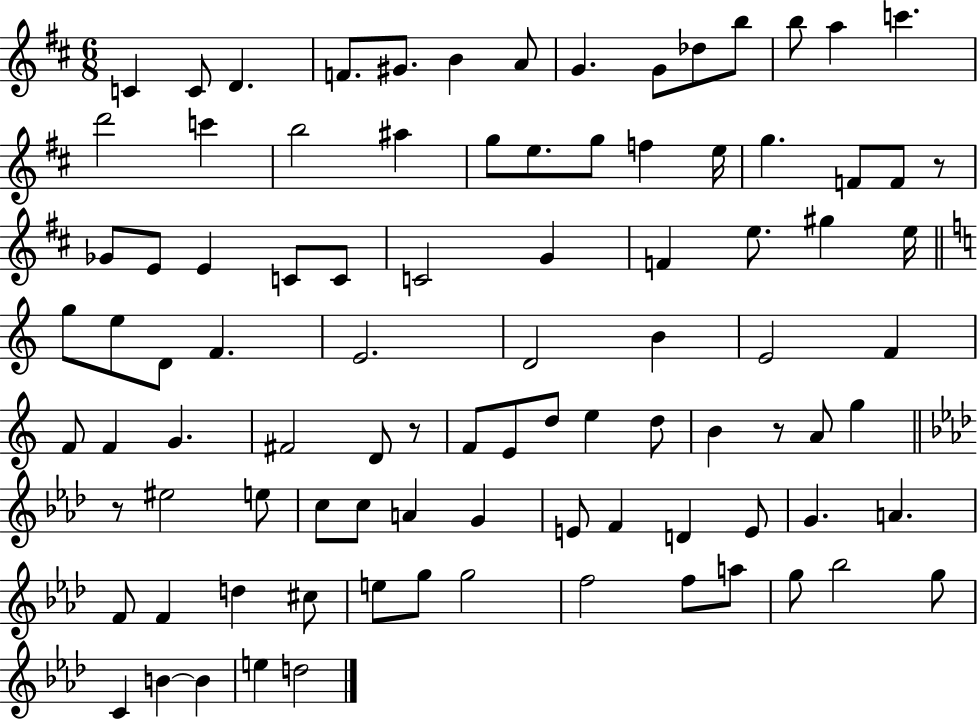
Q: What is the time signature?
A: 6/8